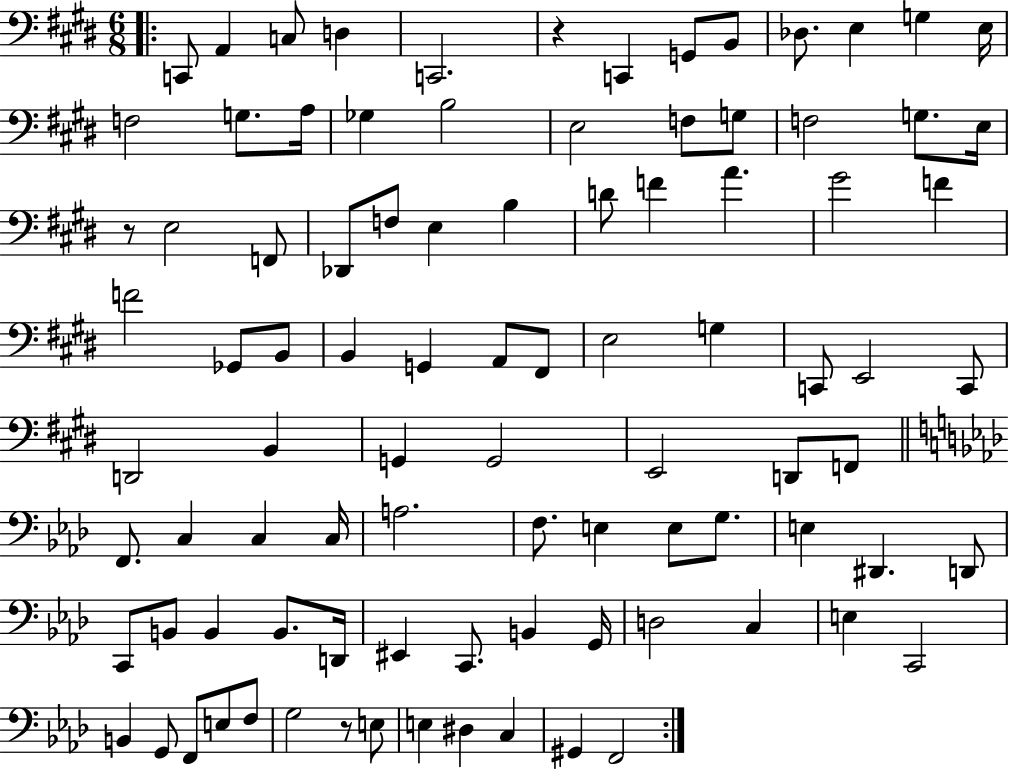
C2/e A2/q C3/e D3/q C2/h. R/q C2/q G2/e B2/e Db3/e. E3/q G3/q E3/s F3/h G3/e. A3/s Gb3/q B3/h E3/h F3/e G3/e F3/h G3/e. E3/s R/e E3/h F2/e Db2/e F3/e E3/q B3/q D4/e F4/q A4/q. G#4/h F4/q F4/h Gb2/e B2/e B2/q G2/q A2/e F#2/e E3/h G3/q C2/e E2/h C2/e D2/h B2/q G2/q G2/h E2/h D2/e F2/e F2/e. C3/q C3/q C3/s A3/h. F3/e. E3/q E3/e G3/e. E3/q D#2/q. D2/e C2/e B2/e B2/q B2/e. D2/s E#2/q C2/e. B2/q G2/s D3/h C3/q E3/q C2/h B2/q G2/e F2/e E3/e F3/e G3/h R/e E3/e E3/q D#3/q C3/q G#2/q F2/h